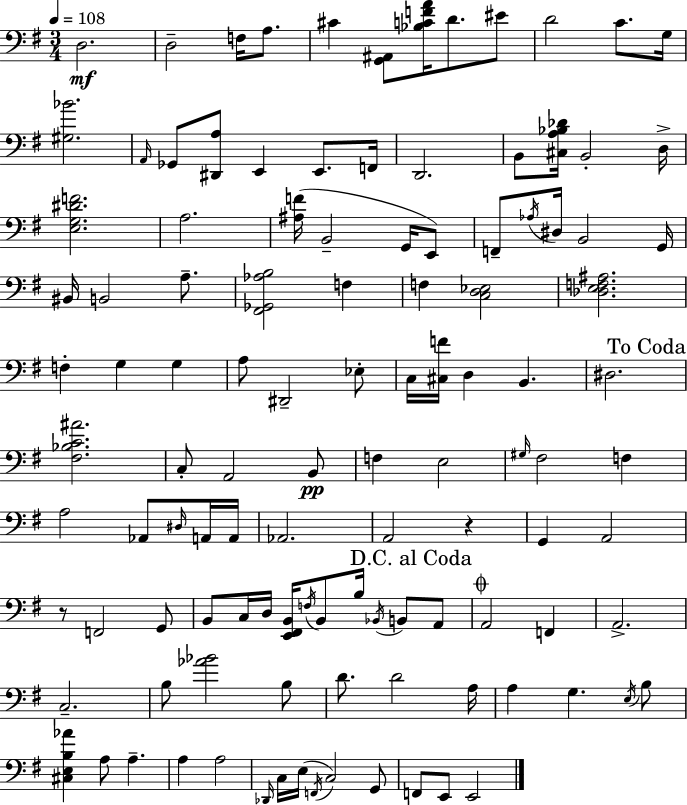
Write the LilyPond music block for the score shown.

{
  \clef bass
  \numericTimeSignature
  \time 3/4
  \key g \major
  \tempo 4 = 108
  d2.\mf | d2-- f16 a8. | cis'4 <g, ais,>8 <bes c' f' a'>16 d'8. eis'8 | d'2 c'8. g16 | \break <gis bes'>2. | \grace { a,16 } ges,8 <dis, a>8 e,4 e,8. f,16 | d,2. | b,8 <cis a bes des'>16 b,2-. d16-> | \break <e g dis' f'>2. | a2. | <ais f'>16( b,2-- g,16 e,8) | f,8-- \acciaccatura { aes16 } dis16 b,2 g,16 | \break bis,16 b,2 a8.-- | <fis, ges, aes b>2 f4 | f4 <c d ees>2 | <des e f ais>2. | \break f4-. g4 g4 | a8 dis,2-- ees8-. | c16 <cis f'>16 d4 b,4. | dis2. | \break \once \override Score.RehearsalMark.break-visibility = #begin-of-line-invisible \once \override Score.RehearsalMark.self-alignment-X = #RIGHT \mark "To Coda" <fis bes c' ais'>2. | c8-. a,2 b,8\pp | f4 e2 | \grace { gis16 } fis2 f4 | \break a2 aes,8 \grace { dis16 } a,16 a,16 | aes,2. | a,2 r4 | g,4 a,2 | \break r8 f,2 g,8 | b,8 c16 d16 <e, fis, b,>16 \acciaccatura { f16 } b,8 b16 \acciaccatura { bes,16 } b,8 a,8 | \once \override Score.RehearsalMark.break-visibility = #begin-of-line-invisible \once \override Score.RehearsalMark.self-alignment-X = #RIGHT \mark "D.C. al Coda" <>^\markup { \musicglyph "scripts.coda" } a,2 f,4 | a,2.-> | \break c2.-- | b8 <aes' bes'>2 b8 | d'8. d'2 a16 | a4 g4. \acciaccatura { e16 } b8 | \break <cis e b aes'>4 a8 a4.-- | a4 a2 | \grace { des,16 } c16 e16( \acciaccatura { f,16 } c2) g,8 | f,8 e,8 e,2 | \break \bar "|."
}